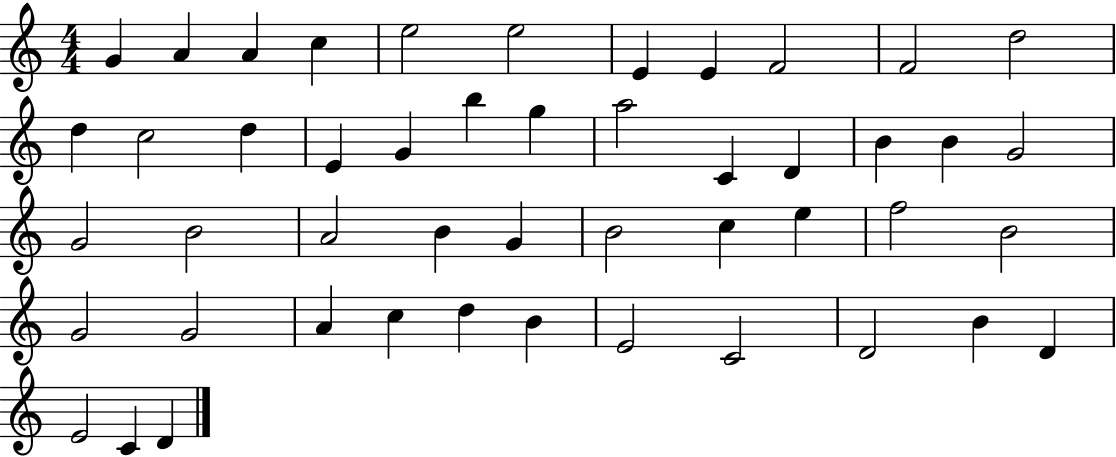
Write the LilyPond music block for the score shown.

{
  \clef treble
  \numericTimeSignature
  \time 4/4
  \key c \major
  g'4 a'4 a'4 c''4 | e''2 e''2 | e'4 e'4 f'2 | f'2 d''2 | \break d''4 c''2 d''4 | e'4 g'4 b''4 g''4 | a''2 c'4 d'4 | b'4 b'4 g'2 | \break g'2 b'2 | a'2 b'4 g'4 | b'2 c''4 e''4 | f''2 b'2 | \break g'2 g'2 | a'4 c''4 d''4 b'4 | e'2 c'2 | d'2 b'4 d'4 | \break e'2 c'4 d'4 | \bar "|."
}